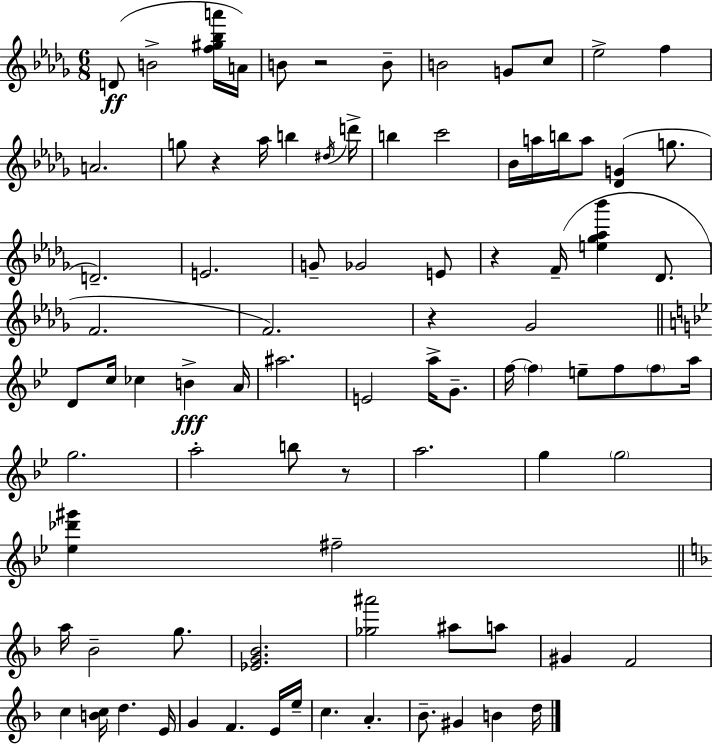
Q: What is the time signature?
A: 6/8